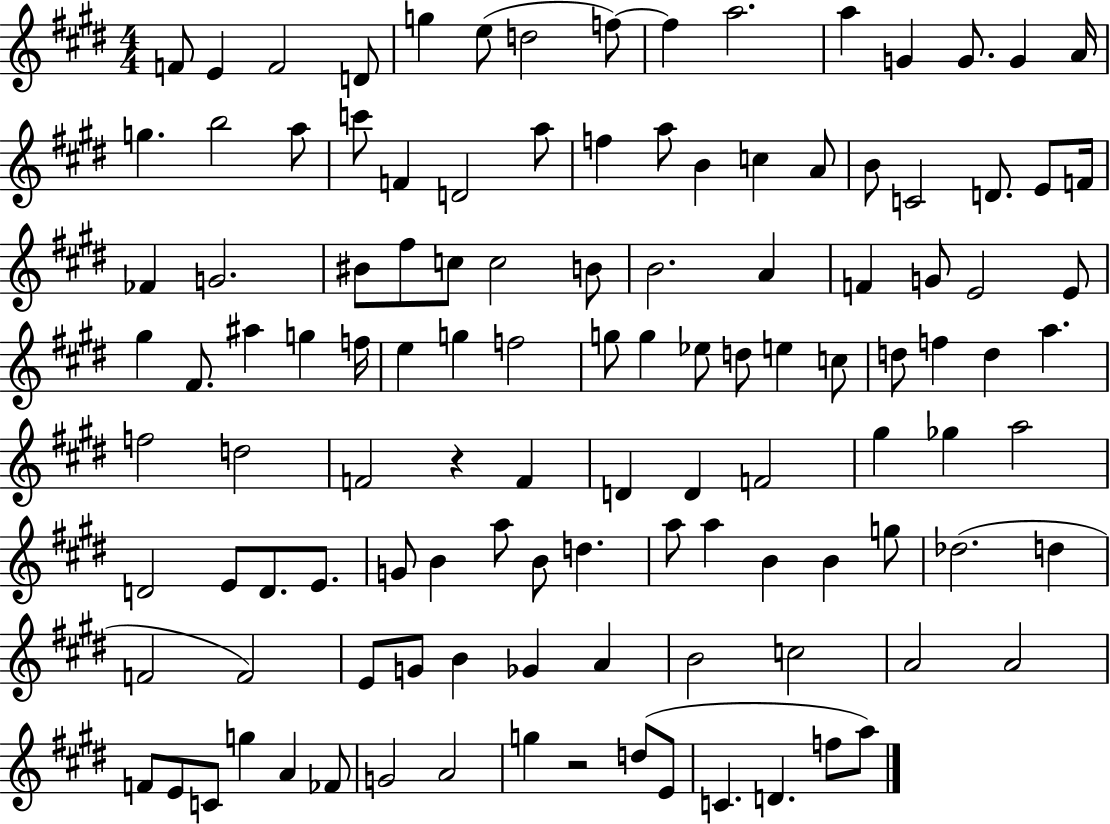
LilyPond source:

{
  \clef treble
  \numericTimeSignature
  \time 4/4
  \key e \major
  f'8 e'4 f'2 d'8 | g''4 e''8( d''2 f''8~) | f''4 a''2. | a''4 g'4 g'8. g'4 a'16 | \break g''4. b''2 a''8 | c'''8 f'4 d'2 a''8 | f''4 a''8 b'4 c''4 a'8 | b'8 c'2 d'8. e'8 f'16 | \break fes'4 g'2. | bis'8 fis''8 c''8 c''2 b'8 | b'2. a'4 | f'4 g'8 e'2 e'8 | \break gis''4 fis'8. ais''4 g''4 f''16 | e''4 g''4 f''2 | g''8 g''4 ees''8 d''8 e''4 c''8 | d''8 f''4 d''4 a''4. | \break f''2 d''2 | f'2 r4 f'4 | d'4 d'4 f'2 | gis''4 ges''4 a''2 | \break d'2 e'8 d'8. e'8. | g'8 b'4 a''8 b'8 d''4. | a''8 a''4 b'4 b'4 g''8 | des''2.( d''4 | \break f'2 f'2) | e'8 g'8 b'4 ges'4 a'4 | b'2 c''2 | a'2 a'2 | \break f'8 e'8 c'8 g''4 a'4 fes'8 | g'2 a'2 | g''4 r2 d''8( e'8 | c'4. d'4. f''8 a''8) | \break \bar "|."
}